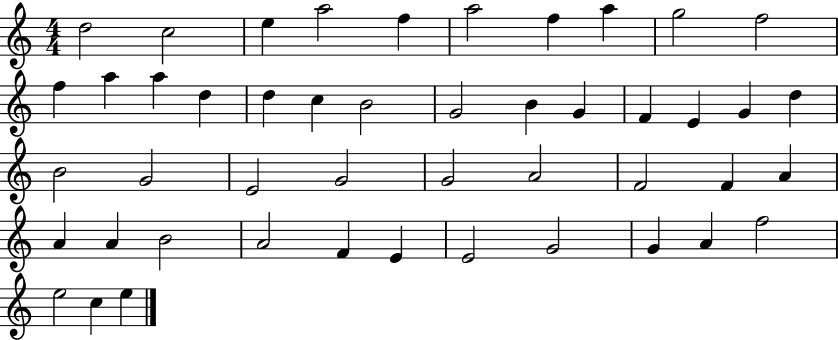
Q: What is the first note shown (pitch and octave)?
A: D5